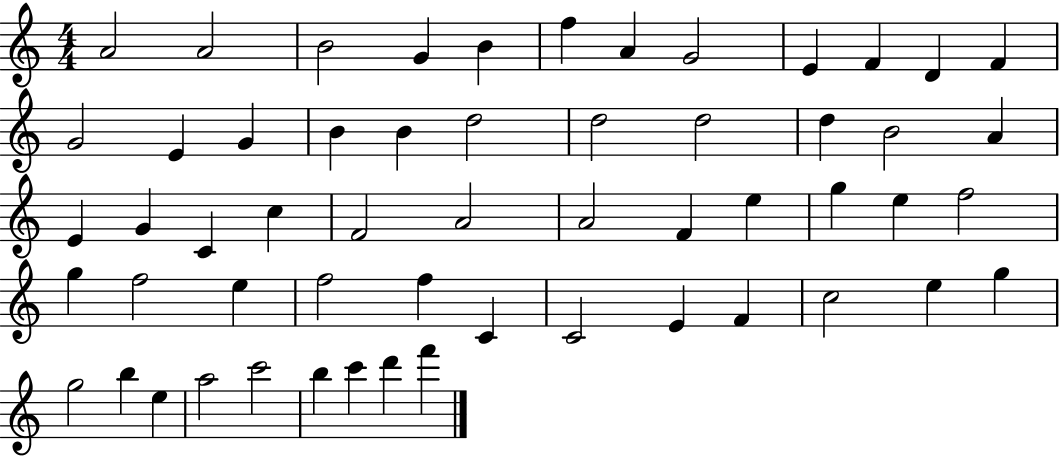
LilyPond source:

{
  \clef treble
  \numericTimeSignature
  \time 4/4
  \key c \major
  a'2 a'2 | b'2 g'4 b'4 | f''4 a'4 g'2 | e'4 f'4 d'4 f'4 | \break g'2 e'4 g'4 | b'4 b'4 d''2 | d''2 d''2 | d''4 b'2 a'4 | \break e'4 g'4 c'4 c''4 | f'2 a'2 | a'2 f'4 e''4 | g''4 e''4 f''2 | \break g''4 f''2 e''4 | f''2 f''4 c'4 | c'2 e'4 f'4 | c''2 e''4 g''4 | \break g''2 b''4 e''4 | a''2 c'''2 | b''4 c'''4 d'''4 f'''4 | \bar "|."
}